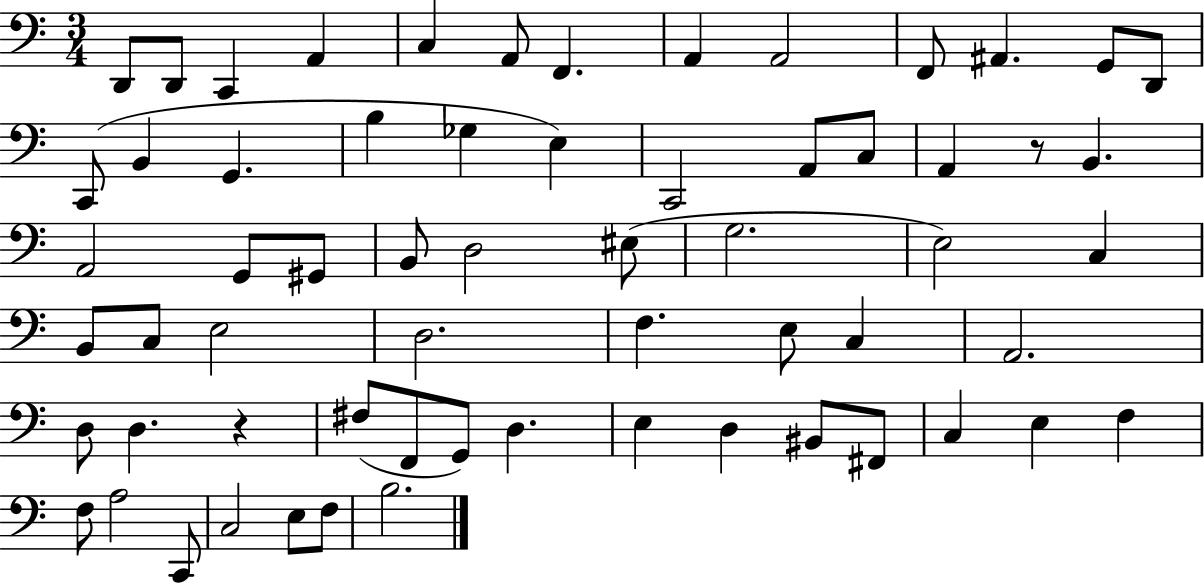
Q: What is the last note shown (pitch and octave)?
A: B3